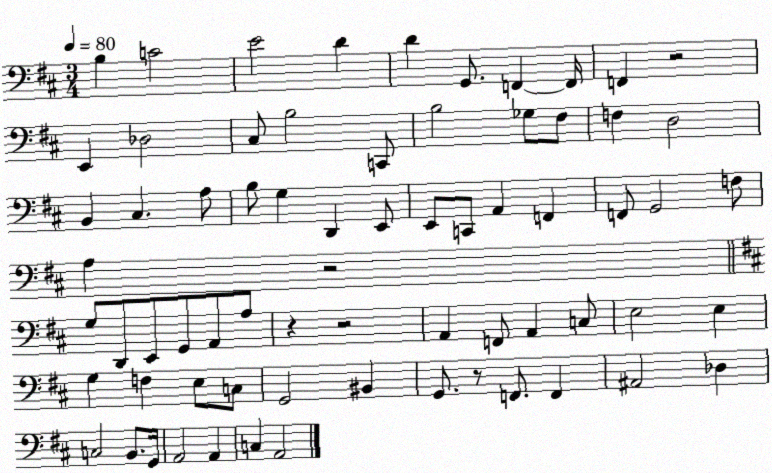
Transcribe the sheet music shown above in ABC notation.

X:1
T:
M:3/4
L:1/8
Q:1/4=80
K:D clef=bass
B,2 =C4 | E4 D2 | D2 G,,3/2 =F,,2- =F,,/2 | =F,,2 z4 |
E,,2 _D,4 | C, B,4 =C,, | B,4 _G, F, | =F,2 D,4 |
B,,2 C,3 A, | B, G,2 D,,2 E,, | E,, =C,, A,,2 =F,,2 | =F,, G,,4 =F, |
A,2 z4 ||
K:Bm clef=bass
G, D,, E,, G,, A,, A, | z2 z4 | A,,2 =F,, A,,2 =C, | E,4 E,2 |
G,2 =F,2 E, =C, | G,,4 ^B,,2 | G,,3/2 z =F,,3/2 =F,,2 | ^A,,4 _D,2 |
=C,4 B,,3/2 G,,/2 | A,,4 A,,2 | =C,2 A,,4 |]